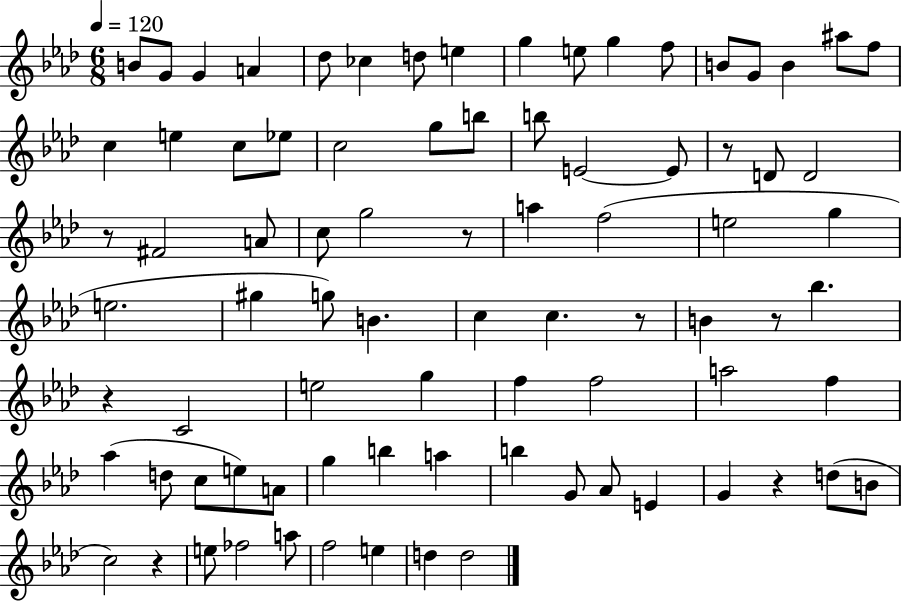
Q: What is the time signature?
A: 6/8